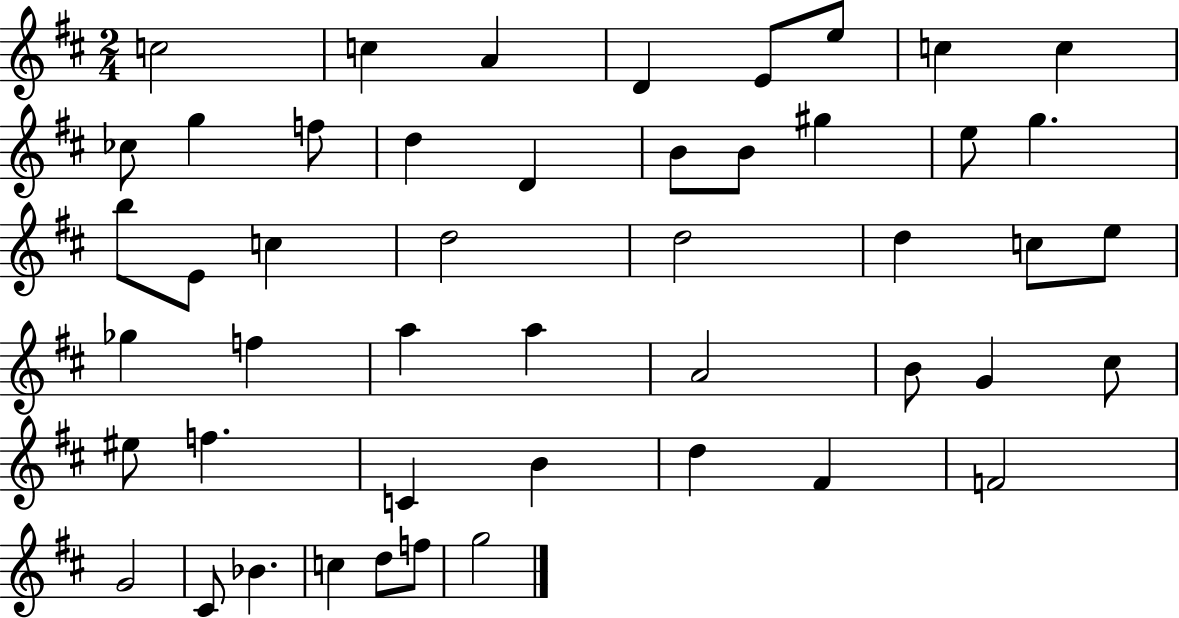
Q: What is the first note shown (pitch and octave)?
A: C5